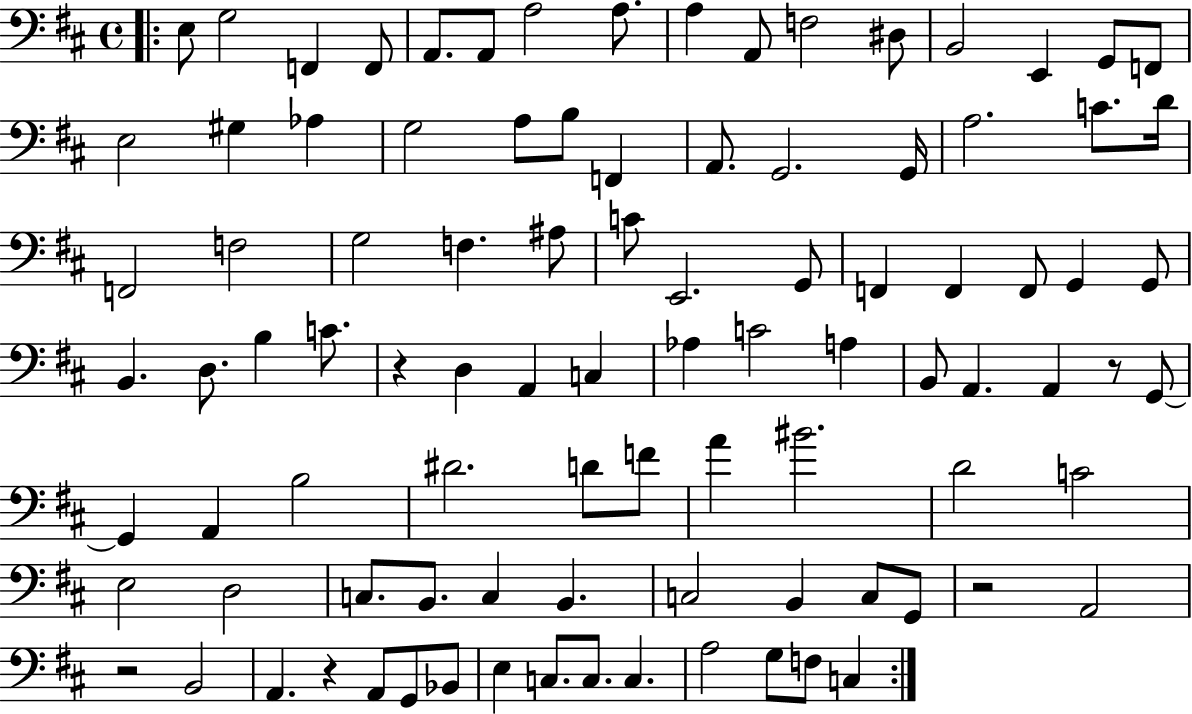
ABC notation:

X:1
T:
M:C
L:1/8
K:D clef=bass
|: E, G,4 =F,,2 =F,, | A,,3/2 A,, A,4 A,3/2 | A,2 A,, =F,4 ^D, | B,,4 E,,2 G,, =F,, |
E,4 ^G,2 _A,2 | G,4 A, B, =F,,2 | A,,3/2 G,,6 G,,/2 | A,6 =C3/2 D/2 |
=F,,4 =F,4 | G,4 =F,3 ^A, | =C E,,6 G,, | =F,,2 =F,,2 =F,, G,,2 G,, |
B,,3 D,3/2 B,2 =C3/2 | z2 D,2 A,,2 =C,2 | _A,2 =C4 =A,2 | B,, A,,3 A,,2 z G,,- |
G,,2 A,,2 B,4 | ^D6 =D =F | A2 ^B6 | D4 =C4 |
E,4 D,4 | =C,3/2 B,,3/2 =C,2 B,,3 | =C,4 B,,2 =C, G,, | z4 A,,4 |
z4 B,,4 | A,,3 z2 A,, G,, _B,, | E,2 =C,3/2 =C,3/2 =C,3 | A,4 G, =F, =C,2 :|